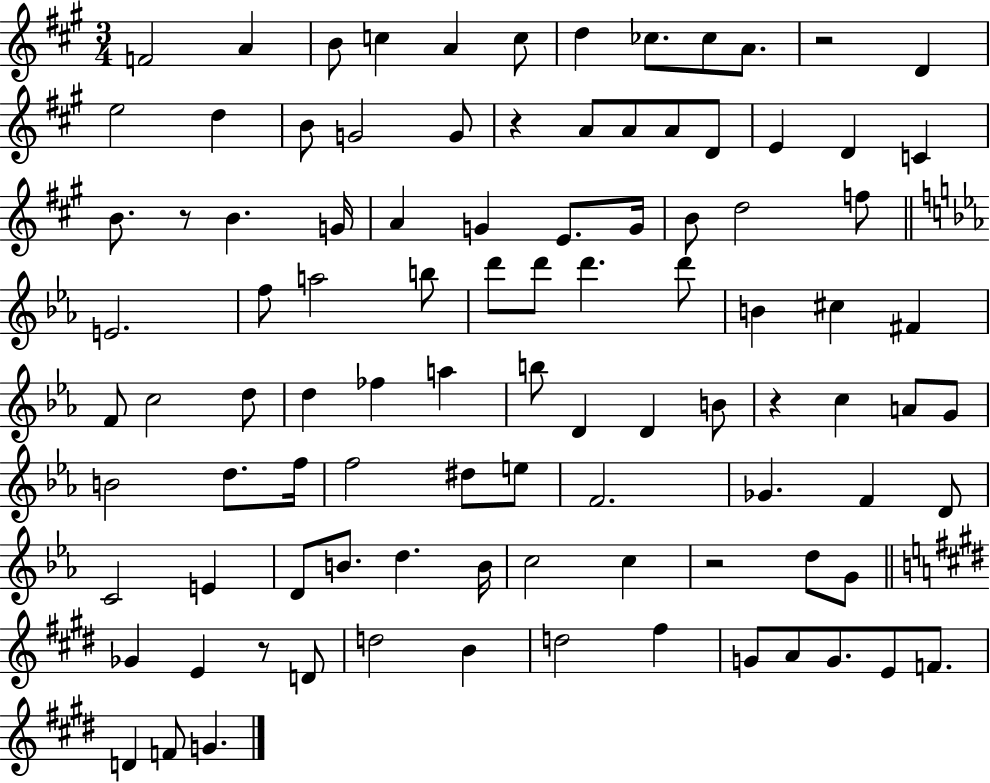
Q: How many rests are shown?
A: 6